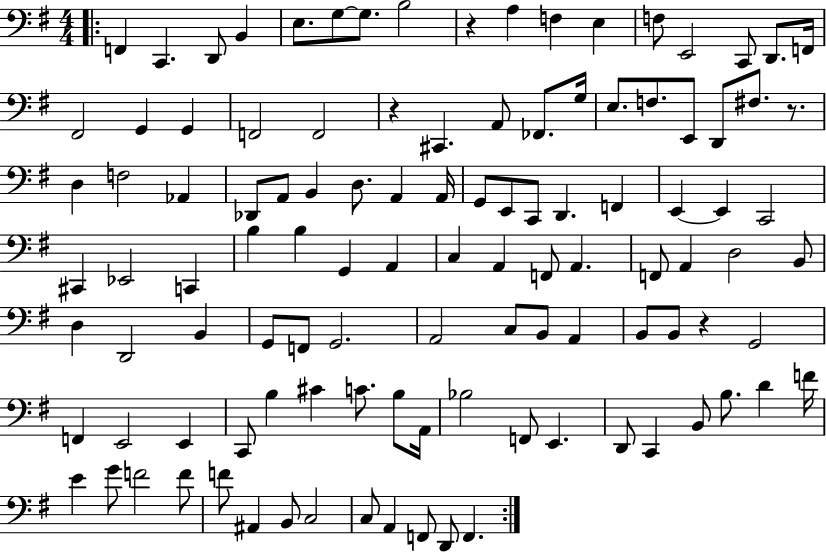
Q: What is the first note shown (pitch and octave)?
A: F2